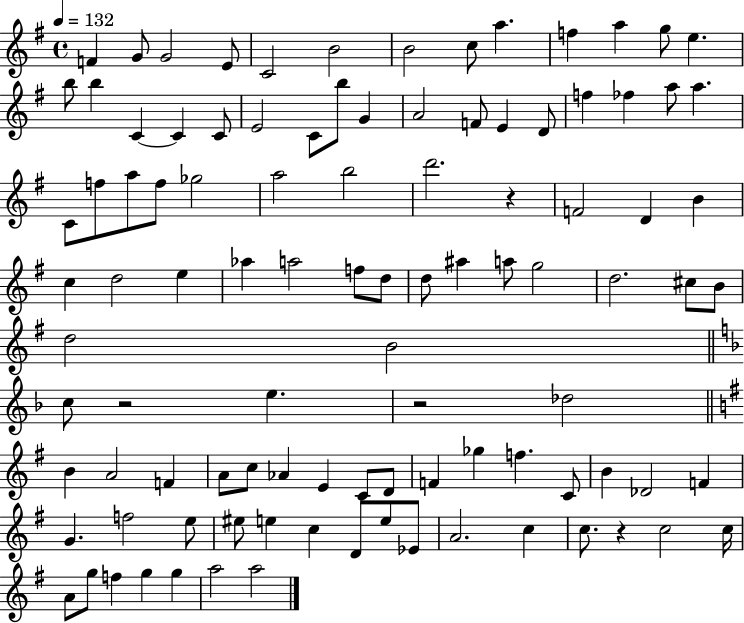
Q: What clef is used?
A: treble